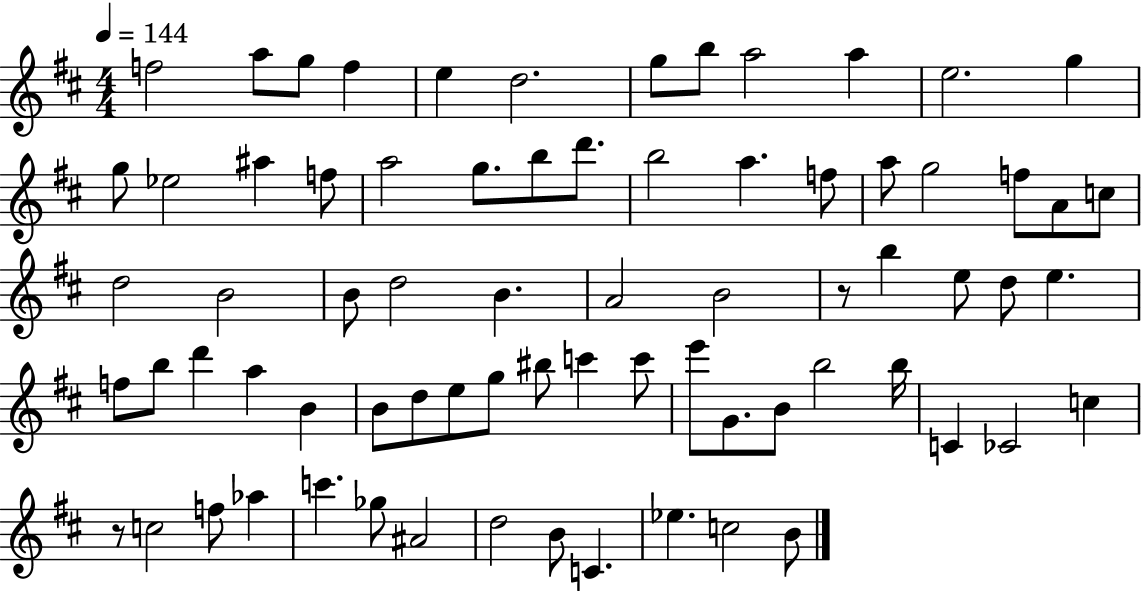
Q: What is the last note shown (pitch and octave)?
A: B4